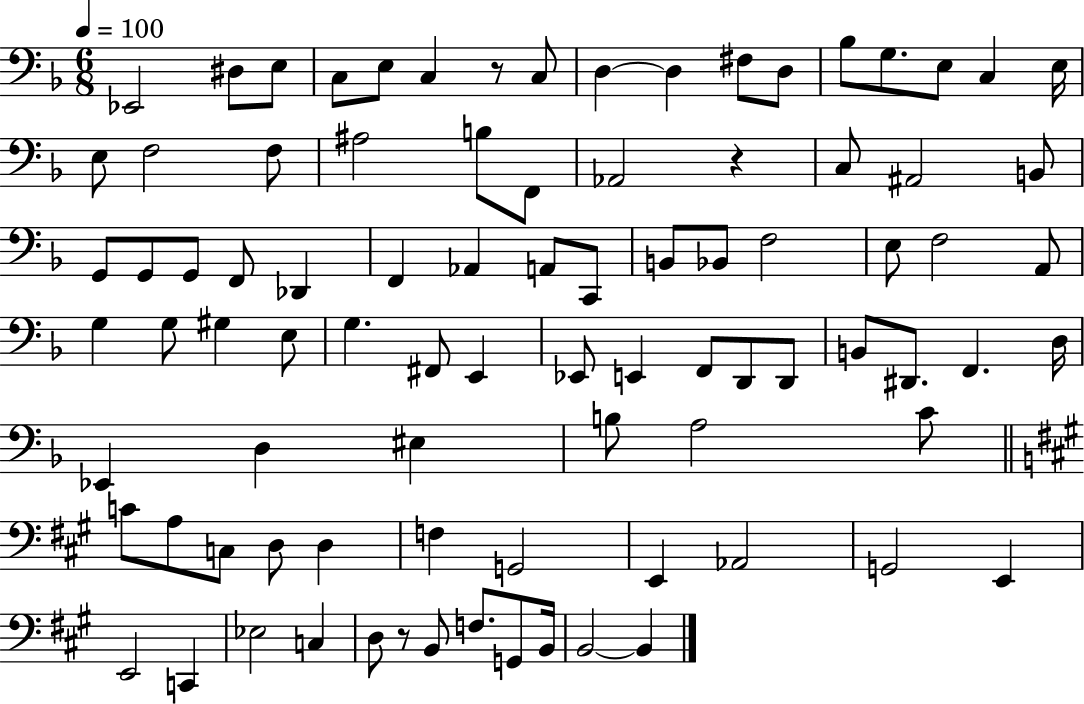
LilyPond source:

{
  \clef bass
  \numericTimeSignature
  \time 6/8
  \key f \major
  \tempo 4 = 100
  ees,2 dis8 e8 | c8 e8 c4 r8 c8 | d4~ d4 fis8 d8 | bes8 g8. e8 c4 e16 | \break e8 f2 f8 | ais2 b8 f,8 | aes,2 r4 | c8 ais,2 b,8 | \break g,8 g,8 g,8 f,8 des,4 | f,4 aes,4 a,8 c,8 | b,8 bes,8 f2 | e8 f2 a,8 | \break g4 g8 gis4 e8 | g4. fis,8 e,4 | ees,8 e,4 f,8 d,8 d,8 | b,8 dis,8. f,4. d16 | \break ees,4 d4 eis4 | b8 a2 c'8 | \bar "||" \break \key a \major c'8 a8 c8 d8 d4 | f4 g,2 | e,4 aes,2 | g,2 e,4 | \break e,2 c,4 | ees2 c4 | d8 r8 b,8 f8. g,8 b,16 | b,2~ b,4 | \break \bar "|."
}